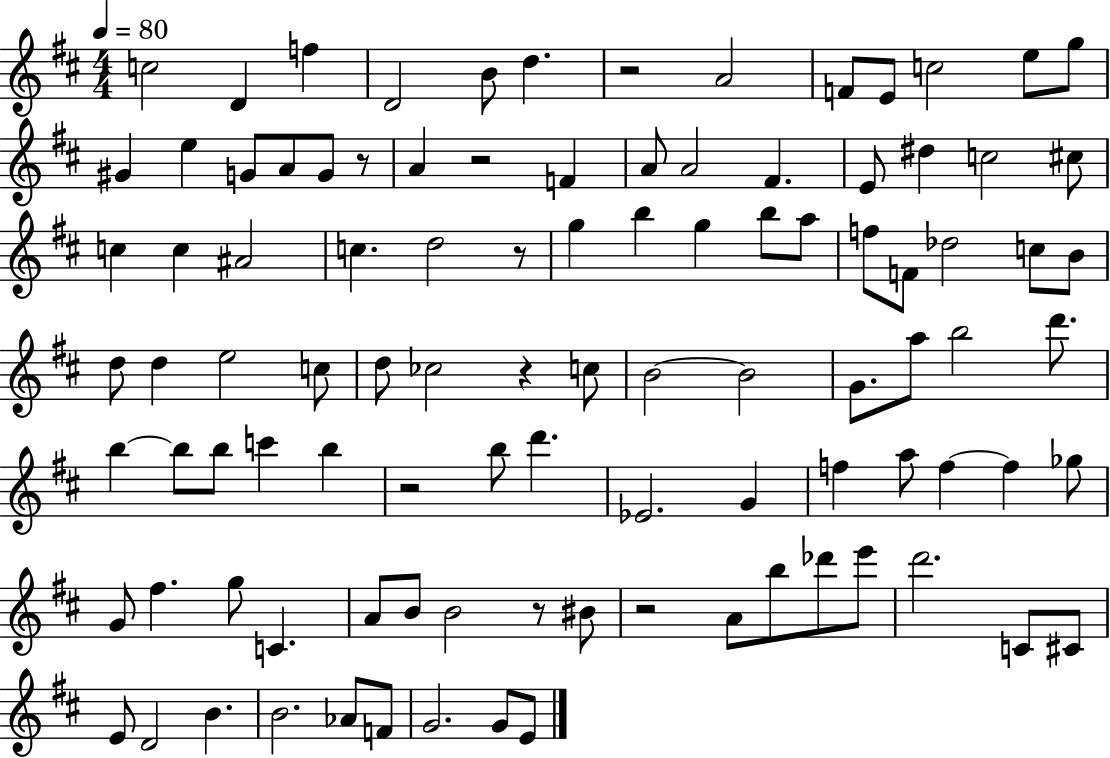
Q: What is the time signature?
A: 4/4